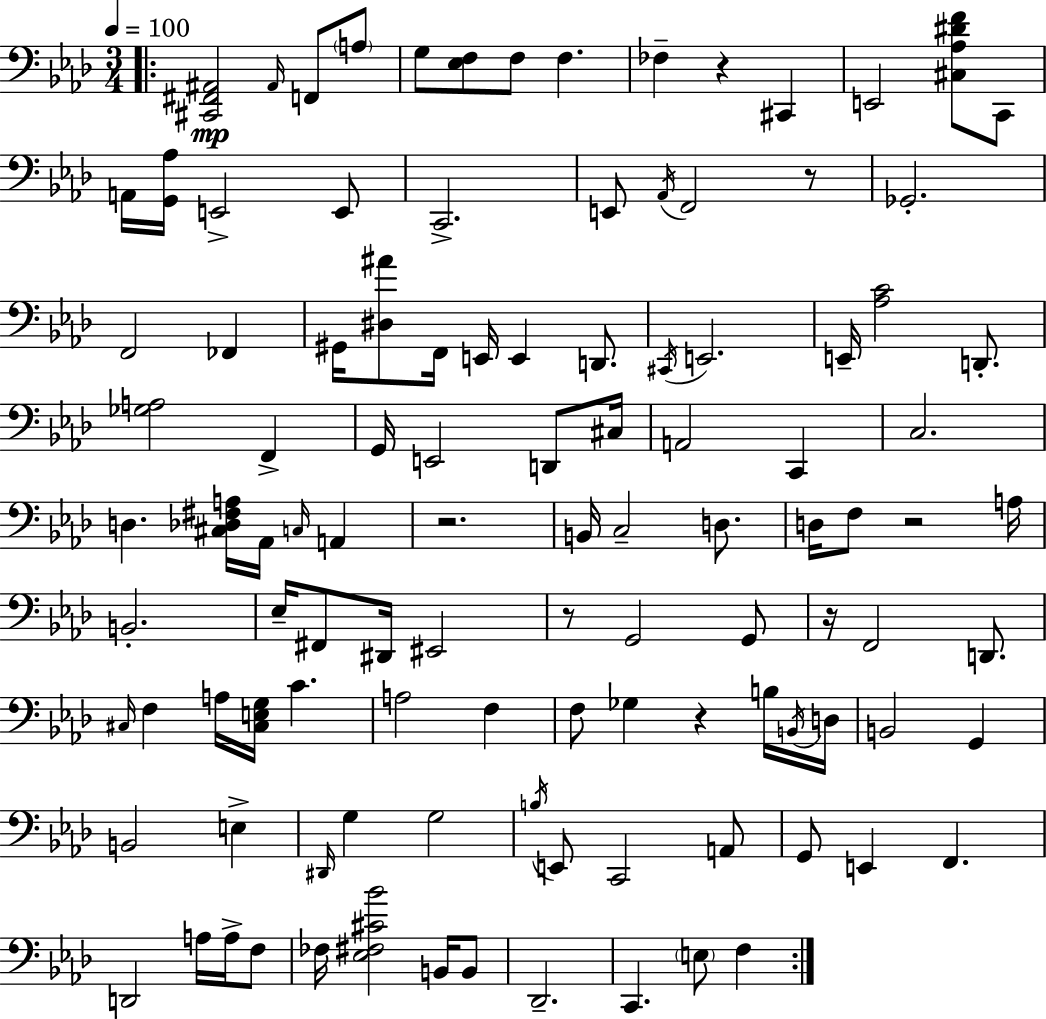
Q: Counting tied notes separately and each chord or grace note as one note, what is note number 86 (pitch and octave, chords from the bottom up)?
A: C2